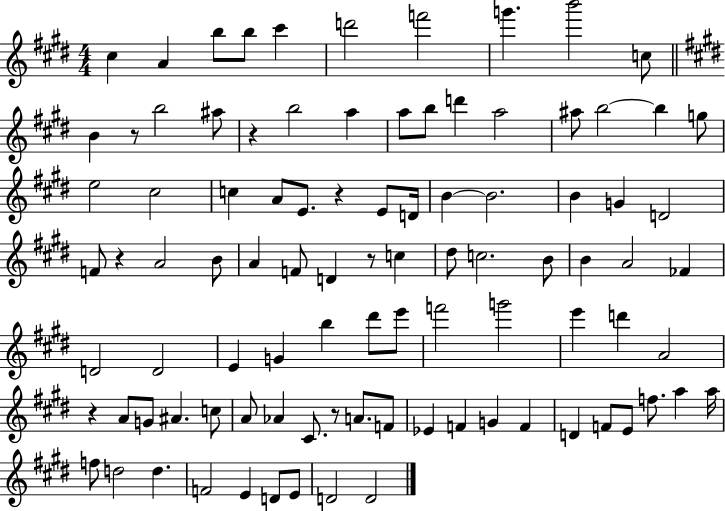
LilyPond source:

{
  \clef treble
  \numericTimeSignature
  \time 4/4
  \key e \major
  cis''4 a'4 b''8 b''8 cis'''4 | d'''2 f'''2 | g'''4. b'''2 c''8 | \bar "||" \break \key e \major b'4 r8 b''2 ais''8 | r4 b''2 a''4 | a''8 b''8 d'''4 a''2 | ais''8 b''2~ b''4 g''8 | \break e''2 cis''2 | c''4 a'8 e'8. r4 e'8 d'16 | b'4~ b'2. | b'4 g'4 d'2 | \break f'8 r4 a'2 b'8 | a'4 f'8 d'4 r8 c''4 | dis''8 c''2. b'8 | b'4 a'2 fes'4 | \break d'2 d'2 | e'4 g'4 b''4 dis'''8 e'''8 | f'''2 g'''2 | e'''4 d'''4 a'2 | \break r4 a'8 g'8 ais'4. c''8 | a'8 aes'4 cis'8. r8 a'8. f'8 | ees'4 f'4 g'4 f'4 | d'4 f'8 e'8 f''8. a''4 a''16 | \break f''8 d''2 d''4. | f'2 e'4 d'8 e'8 | d'2 d'2 | \bar "|."
}